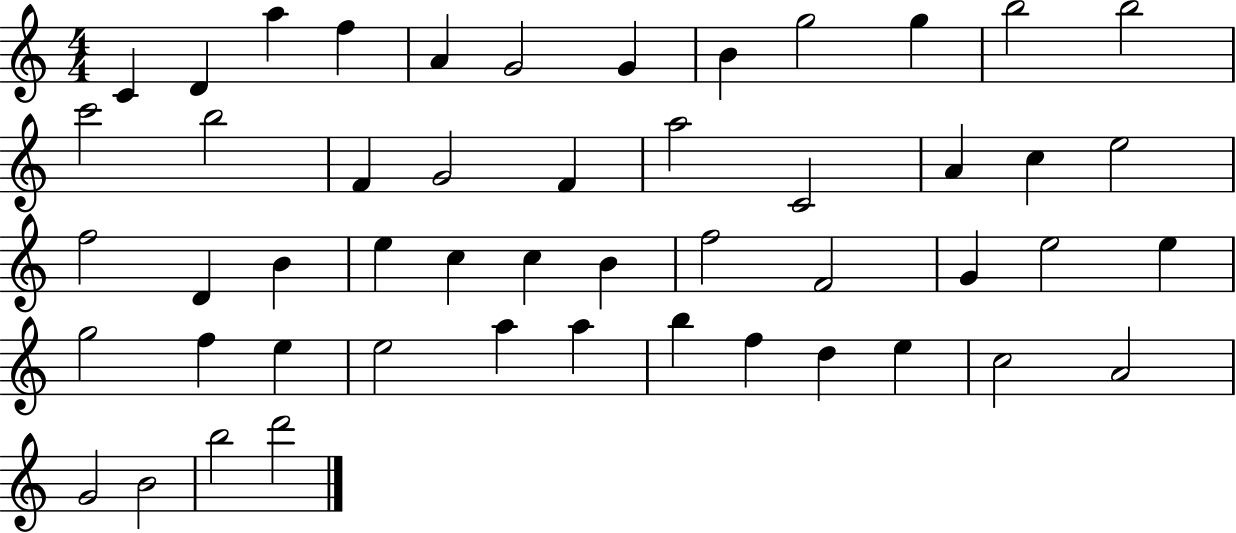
C4/q D4/q A5/q F5/q A4/q G4/h G4/q B4/q G5/h G5/q B5/h B5/h C6/h B5/h F4/q G4/h F4/q A5/h C4/h A4/q C5/q E5/h F5/h D4/q B4/q E5/q C5/q C5/q B4/q F5/h F4/h G4/q E5/h E5/q G5/h F5/q E5/q E5/h A5/q A5/q B5/q F5/q D5/q E5/q C5/h A4/h G4/h B4/h B5/h D6/h